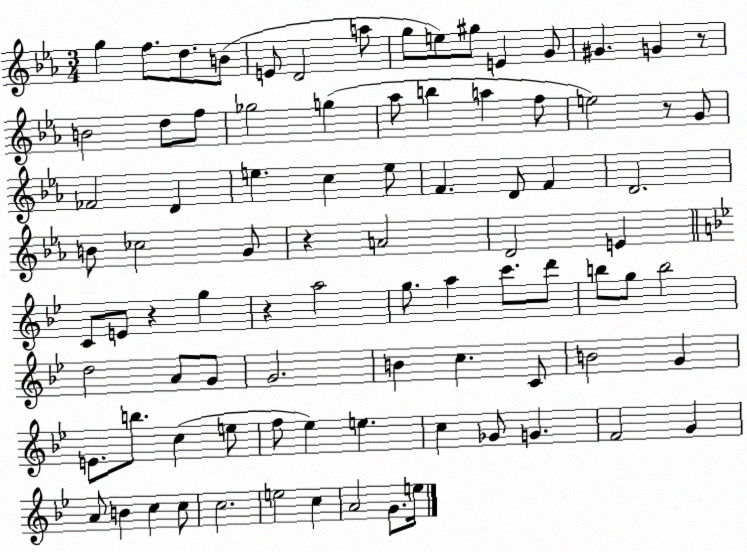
X:1
T:
M:3/4
L:1/8
K:Eb
g2 f3/2 d3/2 (=B | =E D4 =a | g =e) ^g =E2 =G | ^G3 =G2 z |
=B4 d f | _g4 (=g2 | a =b2 =a2 f | =e4) z G |
_F4 D2 | =e3 c2 =e | F3 D F2 | D6 |
=B _c4 G | z2 =A4 | D4 =E2 ||
K:Bb
C =E z2 g2 | z2 a4 | g3/2 a2 c'3/2 d' | =b g =b4 |
d4 A G | G6 | =B2 c3 C | =B4 G2 |
=E3/2 =b3/2 (c2 =e | f e2) =e3 | c2 _G =G3 | F4 G2 |
A =B2 c2 c | c6 | =e4 c2 | A4 G3/2 =e/2 |]